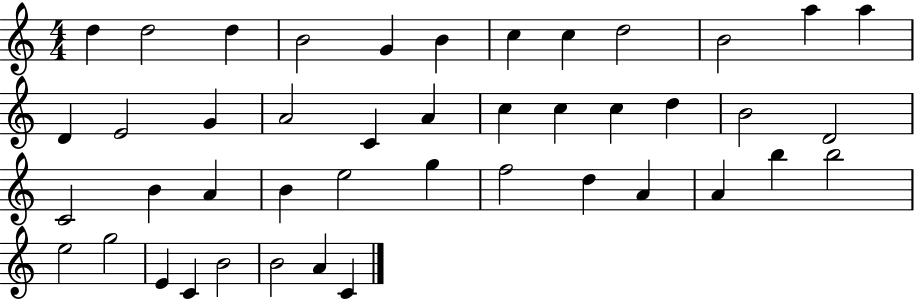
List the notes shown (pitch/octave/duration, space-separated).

D5/q D5/h D5/q B4/h G4/q B4/q C5/q C5/q D5/h B4/h A5/q A5/q D4/q E4/h G4/q A4/h C4/q A4/q C5/q C5/q C5/q D5/q B4/h D4/h C4/h B4/q A4/q B4/q E5/h G5/q F5/h D5/q A4/q A4/q B5/q B5/h E5/h G5/h E4/q C4/q B4/h B4/h A4/q C4/q